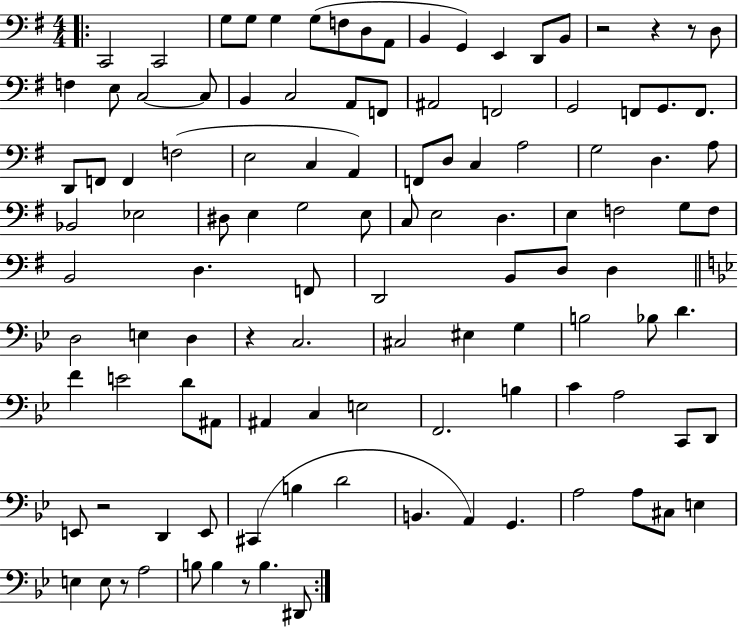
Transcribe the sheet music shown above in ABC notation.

X:1
T:
M:4/4
L:1/8
K:G clef=bass
|: C,,4 C,,4 | G, G, G,2 (G, =F, D, A,, | B,,2 G,,2) E,,2 D,, B,, | z4 z2 z D, |
=F,2 E, C,4- C, | B,,2 C,4 A,, =F,, | ^A,,4 =F,,4 | G,,4 =F,, G,,3/2 =F,,3/2 |
D,, =F,, =F,,2 (=F,4 | E,4 C,2 A,,2) | =F,, D, C,2 A,4 | G,4 D,3 A, |
_B,,4 _E,4 | ^D, E,2 G,4 E, | C, E,4 D,3 | E,2 =F,4 G, =F, |
B,,4 D,3 =F,, | D,,4 B,, D, D,2 ||
K:Gm clef=bass
D,4 =E,2 D,2 | z2 C,6 | ^C,4 ^E,2 G,2 | =B,4 _B, D3 |
F2 =E4 D ^A,, | ^A,,2 C,2 =E,4 | F,,6 =B,2 | C2 A,4 C,, D,, |
=E,, z4 D,,2 =E,, | (^C,,2 =B,2 D4 | =B,,3 A,,2) G,,3 | A,4 A, ^C, =E,2 |
=E,2 =E, z A,4 | =B, =B,2 z =B,3 ^D,, :|